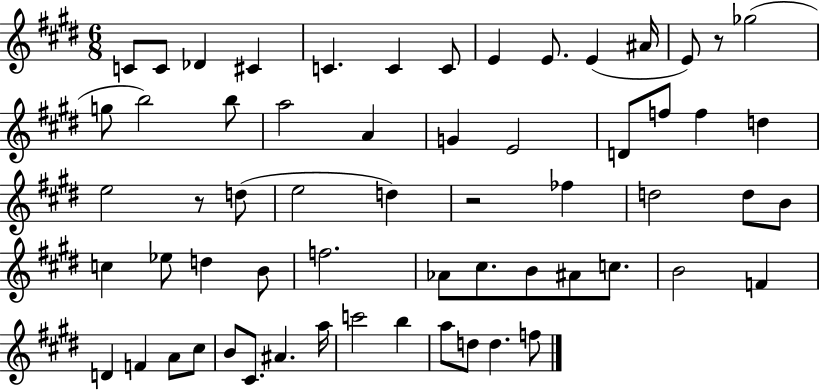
X:1
T:
M:6/8
L:1/8
K:E
=C =C _D2 ^C2 | =C3 =C2 =C | E2 E3/2 (E2 ^A/2 | E) z (_g4 |
=g b4) b | a4 A2 | =G2 E4 | =D =f =f2 =d2 |
e4 z (=d | e4 =d2) | z4 _f2 | =d4 =d B |
=c2 _e =d2 B | =f6 | _A c3/2 B ^A =c3/2 | B4 =F2 |
=D2 =F2 A c | B C3/2 ^A3 =a/2 | =c'4 b2 | a =d =d3 =f |]